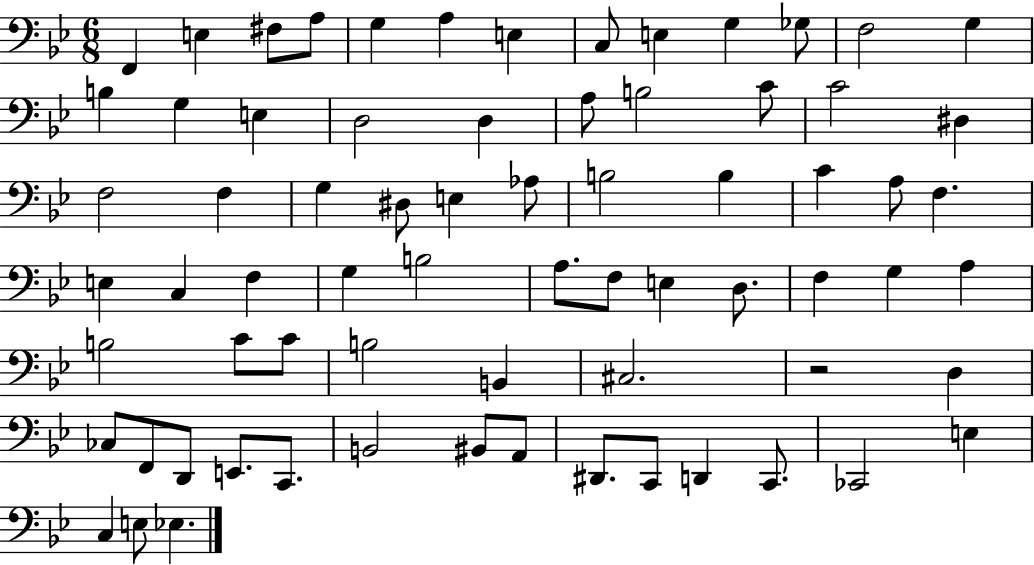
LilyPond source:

{
  \clef bass
  \numericTimeSignature
  \time 6/8
  \key bes \major
  f,4 e4 fis8 a8 | g4 a4 e4 | c8 e4 g4 ges8 | f2 g4 | \break b4 g4 e4 | d2 d4 | a8 b2 c'8 | c'2 dis4 | \break f2 f4 | g4 dis8 e4 aes8 | b2 b4 | c'4 a8 f4. | \break e4 c4 f4 | g4 b2 | a8. f8 e4 d8. | f4 g4 a4 | \break b2 c'8 c'8 | b2 b,4 | cis2. | r2 d4 | \break ces8 f,8 d,8 e,8. c,8. | b,2 bis,8 a,8 | dis,8. c,8 d,4 c,8. | ces,2 e4 | \break c4 e8 ees4. | \bar "|."
}